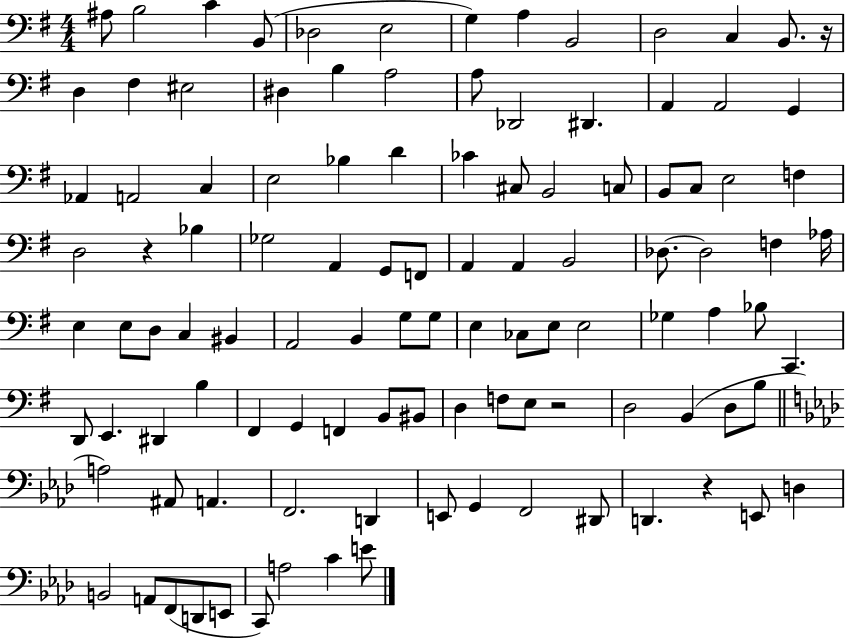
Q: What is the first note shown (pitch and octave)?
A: A#3